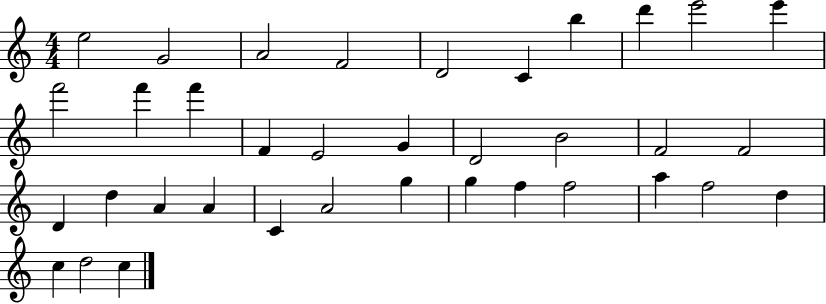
{
  \clef treble
  \numericTimeSignature
  \time 4/4
  \key c \major
  e''2 g'2 | a'2 f'2 | d'2 c'4 b''4 | d'''4 e'''2 e'''4 | \break f'''2 f'''4 f'''4 | f'4 e'2 g'4 | d'2 b'2 | f'2 f'2 | \break d'4 d''4 a'4 a'4 | c'4 a'2 g''4 | g''4 f''4 f''2 | a''4 f''2 d''4 | \break c''4 d''2 c''4 | \bar "|."
}